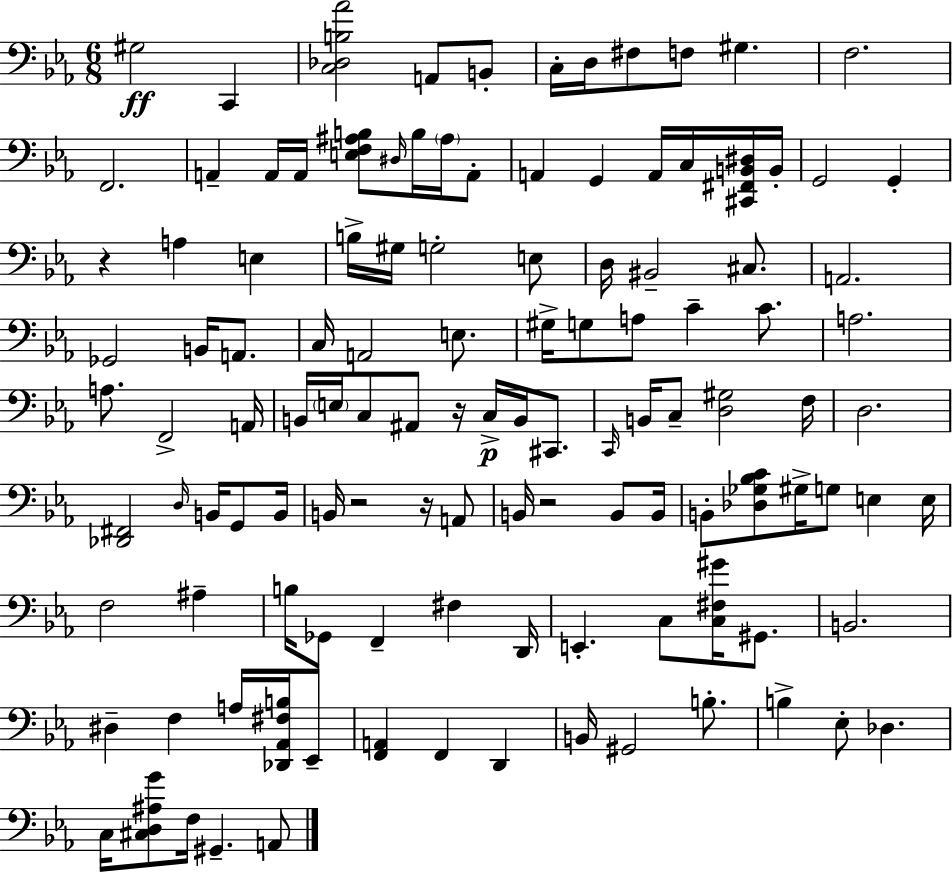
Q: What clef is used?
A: bass